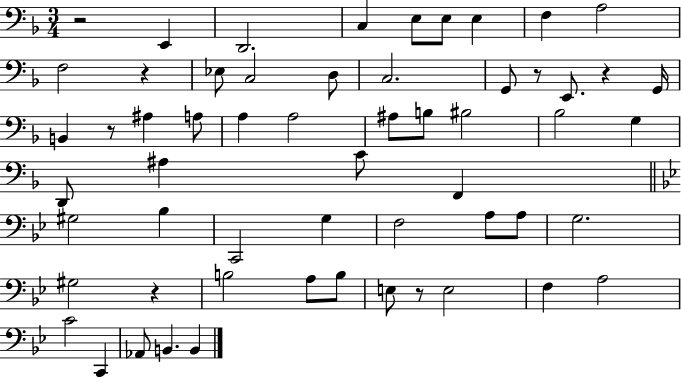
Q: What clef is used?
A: bass